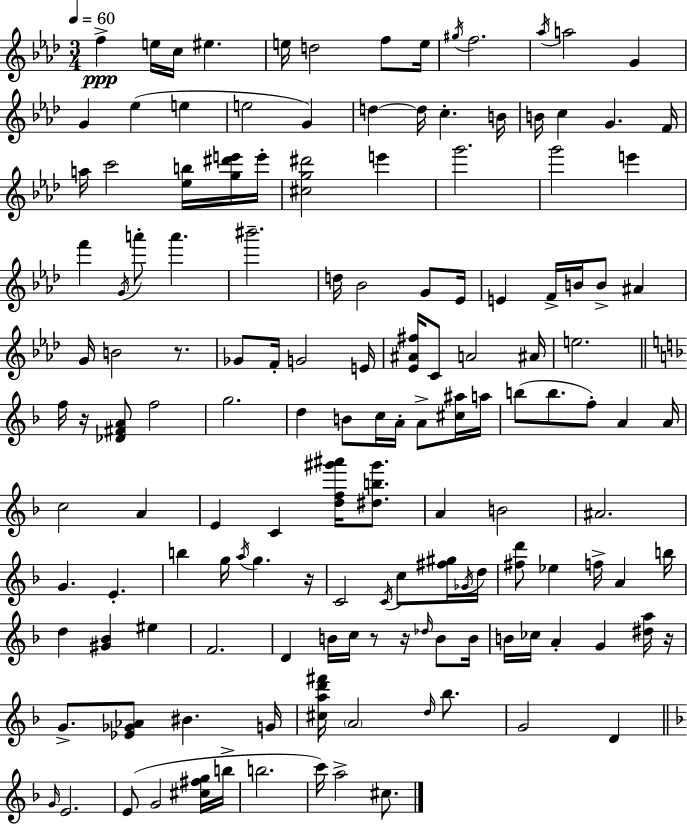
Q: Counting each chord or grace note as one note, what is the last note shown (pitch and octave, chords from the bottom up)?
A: C#5